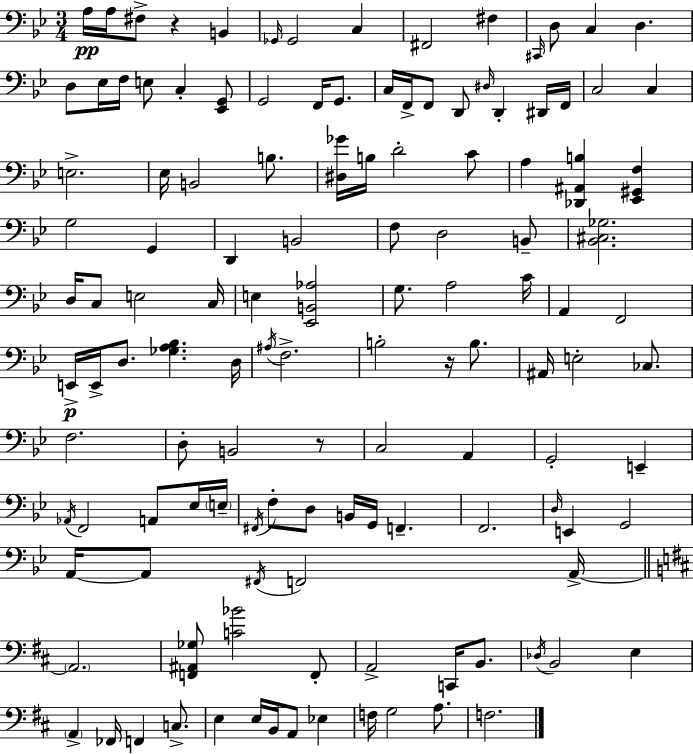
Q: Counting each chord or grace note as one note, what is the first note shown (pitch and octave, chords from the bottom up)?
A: A3